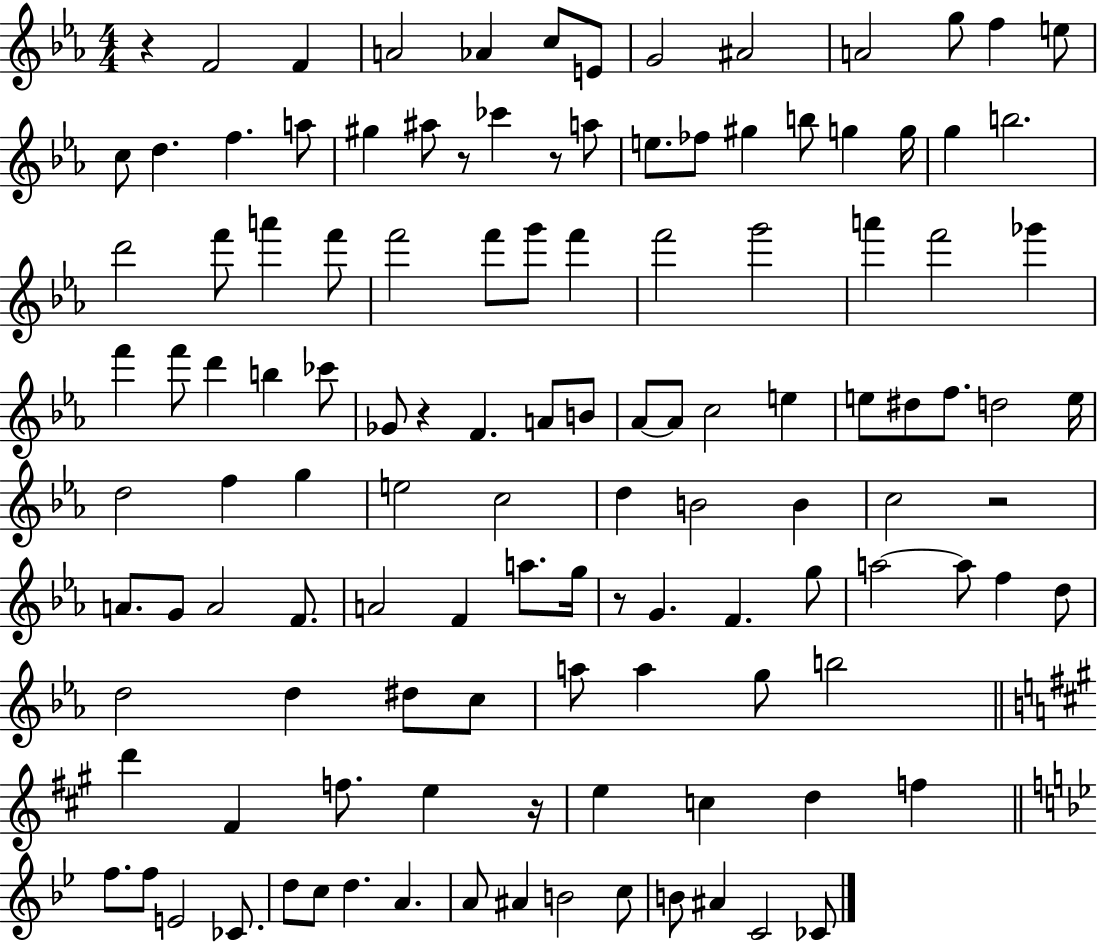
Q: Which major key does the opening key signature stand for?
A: Eb major